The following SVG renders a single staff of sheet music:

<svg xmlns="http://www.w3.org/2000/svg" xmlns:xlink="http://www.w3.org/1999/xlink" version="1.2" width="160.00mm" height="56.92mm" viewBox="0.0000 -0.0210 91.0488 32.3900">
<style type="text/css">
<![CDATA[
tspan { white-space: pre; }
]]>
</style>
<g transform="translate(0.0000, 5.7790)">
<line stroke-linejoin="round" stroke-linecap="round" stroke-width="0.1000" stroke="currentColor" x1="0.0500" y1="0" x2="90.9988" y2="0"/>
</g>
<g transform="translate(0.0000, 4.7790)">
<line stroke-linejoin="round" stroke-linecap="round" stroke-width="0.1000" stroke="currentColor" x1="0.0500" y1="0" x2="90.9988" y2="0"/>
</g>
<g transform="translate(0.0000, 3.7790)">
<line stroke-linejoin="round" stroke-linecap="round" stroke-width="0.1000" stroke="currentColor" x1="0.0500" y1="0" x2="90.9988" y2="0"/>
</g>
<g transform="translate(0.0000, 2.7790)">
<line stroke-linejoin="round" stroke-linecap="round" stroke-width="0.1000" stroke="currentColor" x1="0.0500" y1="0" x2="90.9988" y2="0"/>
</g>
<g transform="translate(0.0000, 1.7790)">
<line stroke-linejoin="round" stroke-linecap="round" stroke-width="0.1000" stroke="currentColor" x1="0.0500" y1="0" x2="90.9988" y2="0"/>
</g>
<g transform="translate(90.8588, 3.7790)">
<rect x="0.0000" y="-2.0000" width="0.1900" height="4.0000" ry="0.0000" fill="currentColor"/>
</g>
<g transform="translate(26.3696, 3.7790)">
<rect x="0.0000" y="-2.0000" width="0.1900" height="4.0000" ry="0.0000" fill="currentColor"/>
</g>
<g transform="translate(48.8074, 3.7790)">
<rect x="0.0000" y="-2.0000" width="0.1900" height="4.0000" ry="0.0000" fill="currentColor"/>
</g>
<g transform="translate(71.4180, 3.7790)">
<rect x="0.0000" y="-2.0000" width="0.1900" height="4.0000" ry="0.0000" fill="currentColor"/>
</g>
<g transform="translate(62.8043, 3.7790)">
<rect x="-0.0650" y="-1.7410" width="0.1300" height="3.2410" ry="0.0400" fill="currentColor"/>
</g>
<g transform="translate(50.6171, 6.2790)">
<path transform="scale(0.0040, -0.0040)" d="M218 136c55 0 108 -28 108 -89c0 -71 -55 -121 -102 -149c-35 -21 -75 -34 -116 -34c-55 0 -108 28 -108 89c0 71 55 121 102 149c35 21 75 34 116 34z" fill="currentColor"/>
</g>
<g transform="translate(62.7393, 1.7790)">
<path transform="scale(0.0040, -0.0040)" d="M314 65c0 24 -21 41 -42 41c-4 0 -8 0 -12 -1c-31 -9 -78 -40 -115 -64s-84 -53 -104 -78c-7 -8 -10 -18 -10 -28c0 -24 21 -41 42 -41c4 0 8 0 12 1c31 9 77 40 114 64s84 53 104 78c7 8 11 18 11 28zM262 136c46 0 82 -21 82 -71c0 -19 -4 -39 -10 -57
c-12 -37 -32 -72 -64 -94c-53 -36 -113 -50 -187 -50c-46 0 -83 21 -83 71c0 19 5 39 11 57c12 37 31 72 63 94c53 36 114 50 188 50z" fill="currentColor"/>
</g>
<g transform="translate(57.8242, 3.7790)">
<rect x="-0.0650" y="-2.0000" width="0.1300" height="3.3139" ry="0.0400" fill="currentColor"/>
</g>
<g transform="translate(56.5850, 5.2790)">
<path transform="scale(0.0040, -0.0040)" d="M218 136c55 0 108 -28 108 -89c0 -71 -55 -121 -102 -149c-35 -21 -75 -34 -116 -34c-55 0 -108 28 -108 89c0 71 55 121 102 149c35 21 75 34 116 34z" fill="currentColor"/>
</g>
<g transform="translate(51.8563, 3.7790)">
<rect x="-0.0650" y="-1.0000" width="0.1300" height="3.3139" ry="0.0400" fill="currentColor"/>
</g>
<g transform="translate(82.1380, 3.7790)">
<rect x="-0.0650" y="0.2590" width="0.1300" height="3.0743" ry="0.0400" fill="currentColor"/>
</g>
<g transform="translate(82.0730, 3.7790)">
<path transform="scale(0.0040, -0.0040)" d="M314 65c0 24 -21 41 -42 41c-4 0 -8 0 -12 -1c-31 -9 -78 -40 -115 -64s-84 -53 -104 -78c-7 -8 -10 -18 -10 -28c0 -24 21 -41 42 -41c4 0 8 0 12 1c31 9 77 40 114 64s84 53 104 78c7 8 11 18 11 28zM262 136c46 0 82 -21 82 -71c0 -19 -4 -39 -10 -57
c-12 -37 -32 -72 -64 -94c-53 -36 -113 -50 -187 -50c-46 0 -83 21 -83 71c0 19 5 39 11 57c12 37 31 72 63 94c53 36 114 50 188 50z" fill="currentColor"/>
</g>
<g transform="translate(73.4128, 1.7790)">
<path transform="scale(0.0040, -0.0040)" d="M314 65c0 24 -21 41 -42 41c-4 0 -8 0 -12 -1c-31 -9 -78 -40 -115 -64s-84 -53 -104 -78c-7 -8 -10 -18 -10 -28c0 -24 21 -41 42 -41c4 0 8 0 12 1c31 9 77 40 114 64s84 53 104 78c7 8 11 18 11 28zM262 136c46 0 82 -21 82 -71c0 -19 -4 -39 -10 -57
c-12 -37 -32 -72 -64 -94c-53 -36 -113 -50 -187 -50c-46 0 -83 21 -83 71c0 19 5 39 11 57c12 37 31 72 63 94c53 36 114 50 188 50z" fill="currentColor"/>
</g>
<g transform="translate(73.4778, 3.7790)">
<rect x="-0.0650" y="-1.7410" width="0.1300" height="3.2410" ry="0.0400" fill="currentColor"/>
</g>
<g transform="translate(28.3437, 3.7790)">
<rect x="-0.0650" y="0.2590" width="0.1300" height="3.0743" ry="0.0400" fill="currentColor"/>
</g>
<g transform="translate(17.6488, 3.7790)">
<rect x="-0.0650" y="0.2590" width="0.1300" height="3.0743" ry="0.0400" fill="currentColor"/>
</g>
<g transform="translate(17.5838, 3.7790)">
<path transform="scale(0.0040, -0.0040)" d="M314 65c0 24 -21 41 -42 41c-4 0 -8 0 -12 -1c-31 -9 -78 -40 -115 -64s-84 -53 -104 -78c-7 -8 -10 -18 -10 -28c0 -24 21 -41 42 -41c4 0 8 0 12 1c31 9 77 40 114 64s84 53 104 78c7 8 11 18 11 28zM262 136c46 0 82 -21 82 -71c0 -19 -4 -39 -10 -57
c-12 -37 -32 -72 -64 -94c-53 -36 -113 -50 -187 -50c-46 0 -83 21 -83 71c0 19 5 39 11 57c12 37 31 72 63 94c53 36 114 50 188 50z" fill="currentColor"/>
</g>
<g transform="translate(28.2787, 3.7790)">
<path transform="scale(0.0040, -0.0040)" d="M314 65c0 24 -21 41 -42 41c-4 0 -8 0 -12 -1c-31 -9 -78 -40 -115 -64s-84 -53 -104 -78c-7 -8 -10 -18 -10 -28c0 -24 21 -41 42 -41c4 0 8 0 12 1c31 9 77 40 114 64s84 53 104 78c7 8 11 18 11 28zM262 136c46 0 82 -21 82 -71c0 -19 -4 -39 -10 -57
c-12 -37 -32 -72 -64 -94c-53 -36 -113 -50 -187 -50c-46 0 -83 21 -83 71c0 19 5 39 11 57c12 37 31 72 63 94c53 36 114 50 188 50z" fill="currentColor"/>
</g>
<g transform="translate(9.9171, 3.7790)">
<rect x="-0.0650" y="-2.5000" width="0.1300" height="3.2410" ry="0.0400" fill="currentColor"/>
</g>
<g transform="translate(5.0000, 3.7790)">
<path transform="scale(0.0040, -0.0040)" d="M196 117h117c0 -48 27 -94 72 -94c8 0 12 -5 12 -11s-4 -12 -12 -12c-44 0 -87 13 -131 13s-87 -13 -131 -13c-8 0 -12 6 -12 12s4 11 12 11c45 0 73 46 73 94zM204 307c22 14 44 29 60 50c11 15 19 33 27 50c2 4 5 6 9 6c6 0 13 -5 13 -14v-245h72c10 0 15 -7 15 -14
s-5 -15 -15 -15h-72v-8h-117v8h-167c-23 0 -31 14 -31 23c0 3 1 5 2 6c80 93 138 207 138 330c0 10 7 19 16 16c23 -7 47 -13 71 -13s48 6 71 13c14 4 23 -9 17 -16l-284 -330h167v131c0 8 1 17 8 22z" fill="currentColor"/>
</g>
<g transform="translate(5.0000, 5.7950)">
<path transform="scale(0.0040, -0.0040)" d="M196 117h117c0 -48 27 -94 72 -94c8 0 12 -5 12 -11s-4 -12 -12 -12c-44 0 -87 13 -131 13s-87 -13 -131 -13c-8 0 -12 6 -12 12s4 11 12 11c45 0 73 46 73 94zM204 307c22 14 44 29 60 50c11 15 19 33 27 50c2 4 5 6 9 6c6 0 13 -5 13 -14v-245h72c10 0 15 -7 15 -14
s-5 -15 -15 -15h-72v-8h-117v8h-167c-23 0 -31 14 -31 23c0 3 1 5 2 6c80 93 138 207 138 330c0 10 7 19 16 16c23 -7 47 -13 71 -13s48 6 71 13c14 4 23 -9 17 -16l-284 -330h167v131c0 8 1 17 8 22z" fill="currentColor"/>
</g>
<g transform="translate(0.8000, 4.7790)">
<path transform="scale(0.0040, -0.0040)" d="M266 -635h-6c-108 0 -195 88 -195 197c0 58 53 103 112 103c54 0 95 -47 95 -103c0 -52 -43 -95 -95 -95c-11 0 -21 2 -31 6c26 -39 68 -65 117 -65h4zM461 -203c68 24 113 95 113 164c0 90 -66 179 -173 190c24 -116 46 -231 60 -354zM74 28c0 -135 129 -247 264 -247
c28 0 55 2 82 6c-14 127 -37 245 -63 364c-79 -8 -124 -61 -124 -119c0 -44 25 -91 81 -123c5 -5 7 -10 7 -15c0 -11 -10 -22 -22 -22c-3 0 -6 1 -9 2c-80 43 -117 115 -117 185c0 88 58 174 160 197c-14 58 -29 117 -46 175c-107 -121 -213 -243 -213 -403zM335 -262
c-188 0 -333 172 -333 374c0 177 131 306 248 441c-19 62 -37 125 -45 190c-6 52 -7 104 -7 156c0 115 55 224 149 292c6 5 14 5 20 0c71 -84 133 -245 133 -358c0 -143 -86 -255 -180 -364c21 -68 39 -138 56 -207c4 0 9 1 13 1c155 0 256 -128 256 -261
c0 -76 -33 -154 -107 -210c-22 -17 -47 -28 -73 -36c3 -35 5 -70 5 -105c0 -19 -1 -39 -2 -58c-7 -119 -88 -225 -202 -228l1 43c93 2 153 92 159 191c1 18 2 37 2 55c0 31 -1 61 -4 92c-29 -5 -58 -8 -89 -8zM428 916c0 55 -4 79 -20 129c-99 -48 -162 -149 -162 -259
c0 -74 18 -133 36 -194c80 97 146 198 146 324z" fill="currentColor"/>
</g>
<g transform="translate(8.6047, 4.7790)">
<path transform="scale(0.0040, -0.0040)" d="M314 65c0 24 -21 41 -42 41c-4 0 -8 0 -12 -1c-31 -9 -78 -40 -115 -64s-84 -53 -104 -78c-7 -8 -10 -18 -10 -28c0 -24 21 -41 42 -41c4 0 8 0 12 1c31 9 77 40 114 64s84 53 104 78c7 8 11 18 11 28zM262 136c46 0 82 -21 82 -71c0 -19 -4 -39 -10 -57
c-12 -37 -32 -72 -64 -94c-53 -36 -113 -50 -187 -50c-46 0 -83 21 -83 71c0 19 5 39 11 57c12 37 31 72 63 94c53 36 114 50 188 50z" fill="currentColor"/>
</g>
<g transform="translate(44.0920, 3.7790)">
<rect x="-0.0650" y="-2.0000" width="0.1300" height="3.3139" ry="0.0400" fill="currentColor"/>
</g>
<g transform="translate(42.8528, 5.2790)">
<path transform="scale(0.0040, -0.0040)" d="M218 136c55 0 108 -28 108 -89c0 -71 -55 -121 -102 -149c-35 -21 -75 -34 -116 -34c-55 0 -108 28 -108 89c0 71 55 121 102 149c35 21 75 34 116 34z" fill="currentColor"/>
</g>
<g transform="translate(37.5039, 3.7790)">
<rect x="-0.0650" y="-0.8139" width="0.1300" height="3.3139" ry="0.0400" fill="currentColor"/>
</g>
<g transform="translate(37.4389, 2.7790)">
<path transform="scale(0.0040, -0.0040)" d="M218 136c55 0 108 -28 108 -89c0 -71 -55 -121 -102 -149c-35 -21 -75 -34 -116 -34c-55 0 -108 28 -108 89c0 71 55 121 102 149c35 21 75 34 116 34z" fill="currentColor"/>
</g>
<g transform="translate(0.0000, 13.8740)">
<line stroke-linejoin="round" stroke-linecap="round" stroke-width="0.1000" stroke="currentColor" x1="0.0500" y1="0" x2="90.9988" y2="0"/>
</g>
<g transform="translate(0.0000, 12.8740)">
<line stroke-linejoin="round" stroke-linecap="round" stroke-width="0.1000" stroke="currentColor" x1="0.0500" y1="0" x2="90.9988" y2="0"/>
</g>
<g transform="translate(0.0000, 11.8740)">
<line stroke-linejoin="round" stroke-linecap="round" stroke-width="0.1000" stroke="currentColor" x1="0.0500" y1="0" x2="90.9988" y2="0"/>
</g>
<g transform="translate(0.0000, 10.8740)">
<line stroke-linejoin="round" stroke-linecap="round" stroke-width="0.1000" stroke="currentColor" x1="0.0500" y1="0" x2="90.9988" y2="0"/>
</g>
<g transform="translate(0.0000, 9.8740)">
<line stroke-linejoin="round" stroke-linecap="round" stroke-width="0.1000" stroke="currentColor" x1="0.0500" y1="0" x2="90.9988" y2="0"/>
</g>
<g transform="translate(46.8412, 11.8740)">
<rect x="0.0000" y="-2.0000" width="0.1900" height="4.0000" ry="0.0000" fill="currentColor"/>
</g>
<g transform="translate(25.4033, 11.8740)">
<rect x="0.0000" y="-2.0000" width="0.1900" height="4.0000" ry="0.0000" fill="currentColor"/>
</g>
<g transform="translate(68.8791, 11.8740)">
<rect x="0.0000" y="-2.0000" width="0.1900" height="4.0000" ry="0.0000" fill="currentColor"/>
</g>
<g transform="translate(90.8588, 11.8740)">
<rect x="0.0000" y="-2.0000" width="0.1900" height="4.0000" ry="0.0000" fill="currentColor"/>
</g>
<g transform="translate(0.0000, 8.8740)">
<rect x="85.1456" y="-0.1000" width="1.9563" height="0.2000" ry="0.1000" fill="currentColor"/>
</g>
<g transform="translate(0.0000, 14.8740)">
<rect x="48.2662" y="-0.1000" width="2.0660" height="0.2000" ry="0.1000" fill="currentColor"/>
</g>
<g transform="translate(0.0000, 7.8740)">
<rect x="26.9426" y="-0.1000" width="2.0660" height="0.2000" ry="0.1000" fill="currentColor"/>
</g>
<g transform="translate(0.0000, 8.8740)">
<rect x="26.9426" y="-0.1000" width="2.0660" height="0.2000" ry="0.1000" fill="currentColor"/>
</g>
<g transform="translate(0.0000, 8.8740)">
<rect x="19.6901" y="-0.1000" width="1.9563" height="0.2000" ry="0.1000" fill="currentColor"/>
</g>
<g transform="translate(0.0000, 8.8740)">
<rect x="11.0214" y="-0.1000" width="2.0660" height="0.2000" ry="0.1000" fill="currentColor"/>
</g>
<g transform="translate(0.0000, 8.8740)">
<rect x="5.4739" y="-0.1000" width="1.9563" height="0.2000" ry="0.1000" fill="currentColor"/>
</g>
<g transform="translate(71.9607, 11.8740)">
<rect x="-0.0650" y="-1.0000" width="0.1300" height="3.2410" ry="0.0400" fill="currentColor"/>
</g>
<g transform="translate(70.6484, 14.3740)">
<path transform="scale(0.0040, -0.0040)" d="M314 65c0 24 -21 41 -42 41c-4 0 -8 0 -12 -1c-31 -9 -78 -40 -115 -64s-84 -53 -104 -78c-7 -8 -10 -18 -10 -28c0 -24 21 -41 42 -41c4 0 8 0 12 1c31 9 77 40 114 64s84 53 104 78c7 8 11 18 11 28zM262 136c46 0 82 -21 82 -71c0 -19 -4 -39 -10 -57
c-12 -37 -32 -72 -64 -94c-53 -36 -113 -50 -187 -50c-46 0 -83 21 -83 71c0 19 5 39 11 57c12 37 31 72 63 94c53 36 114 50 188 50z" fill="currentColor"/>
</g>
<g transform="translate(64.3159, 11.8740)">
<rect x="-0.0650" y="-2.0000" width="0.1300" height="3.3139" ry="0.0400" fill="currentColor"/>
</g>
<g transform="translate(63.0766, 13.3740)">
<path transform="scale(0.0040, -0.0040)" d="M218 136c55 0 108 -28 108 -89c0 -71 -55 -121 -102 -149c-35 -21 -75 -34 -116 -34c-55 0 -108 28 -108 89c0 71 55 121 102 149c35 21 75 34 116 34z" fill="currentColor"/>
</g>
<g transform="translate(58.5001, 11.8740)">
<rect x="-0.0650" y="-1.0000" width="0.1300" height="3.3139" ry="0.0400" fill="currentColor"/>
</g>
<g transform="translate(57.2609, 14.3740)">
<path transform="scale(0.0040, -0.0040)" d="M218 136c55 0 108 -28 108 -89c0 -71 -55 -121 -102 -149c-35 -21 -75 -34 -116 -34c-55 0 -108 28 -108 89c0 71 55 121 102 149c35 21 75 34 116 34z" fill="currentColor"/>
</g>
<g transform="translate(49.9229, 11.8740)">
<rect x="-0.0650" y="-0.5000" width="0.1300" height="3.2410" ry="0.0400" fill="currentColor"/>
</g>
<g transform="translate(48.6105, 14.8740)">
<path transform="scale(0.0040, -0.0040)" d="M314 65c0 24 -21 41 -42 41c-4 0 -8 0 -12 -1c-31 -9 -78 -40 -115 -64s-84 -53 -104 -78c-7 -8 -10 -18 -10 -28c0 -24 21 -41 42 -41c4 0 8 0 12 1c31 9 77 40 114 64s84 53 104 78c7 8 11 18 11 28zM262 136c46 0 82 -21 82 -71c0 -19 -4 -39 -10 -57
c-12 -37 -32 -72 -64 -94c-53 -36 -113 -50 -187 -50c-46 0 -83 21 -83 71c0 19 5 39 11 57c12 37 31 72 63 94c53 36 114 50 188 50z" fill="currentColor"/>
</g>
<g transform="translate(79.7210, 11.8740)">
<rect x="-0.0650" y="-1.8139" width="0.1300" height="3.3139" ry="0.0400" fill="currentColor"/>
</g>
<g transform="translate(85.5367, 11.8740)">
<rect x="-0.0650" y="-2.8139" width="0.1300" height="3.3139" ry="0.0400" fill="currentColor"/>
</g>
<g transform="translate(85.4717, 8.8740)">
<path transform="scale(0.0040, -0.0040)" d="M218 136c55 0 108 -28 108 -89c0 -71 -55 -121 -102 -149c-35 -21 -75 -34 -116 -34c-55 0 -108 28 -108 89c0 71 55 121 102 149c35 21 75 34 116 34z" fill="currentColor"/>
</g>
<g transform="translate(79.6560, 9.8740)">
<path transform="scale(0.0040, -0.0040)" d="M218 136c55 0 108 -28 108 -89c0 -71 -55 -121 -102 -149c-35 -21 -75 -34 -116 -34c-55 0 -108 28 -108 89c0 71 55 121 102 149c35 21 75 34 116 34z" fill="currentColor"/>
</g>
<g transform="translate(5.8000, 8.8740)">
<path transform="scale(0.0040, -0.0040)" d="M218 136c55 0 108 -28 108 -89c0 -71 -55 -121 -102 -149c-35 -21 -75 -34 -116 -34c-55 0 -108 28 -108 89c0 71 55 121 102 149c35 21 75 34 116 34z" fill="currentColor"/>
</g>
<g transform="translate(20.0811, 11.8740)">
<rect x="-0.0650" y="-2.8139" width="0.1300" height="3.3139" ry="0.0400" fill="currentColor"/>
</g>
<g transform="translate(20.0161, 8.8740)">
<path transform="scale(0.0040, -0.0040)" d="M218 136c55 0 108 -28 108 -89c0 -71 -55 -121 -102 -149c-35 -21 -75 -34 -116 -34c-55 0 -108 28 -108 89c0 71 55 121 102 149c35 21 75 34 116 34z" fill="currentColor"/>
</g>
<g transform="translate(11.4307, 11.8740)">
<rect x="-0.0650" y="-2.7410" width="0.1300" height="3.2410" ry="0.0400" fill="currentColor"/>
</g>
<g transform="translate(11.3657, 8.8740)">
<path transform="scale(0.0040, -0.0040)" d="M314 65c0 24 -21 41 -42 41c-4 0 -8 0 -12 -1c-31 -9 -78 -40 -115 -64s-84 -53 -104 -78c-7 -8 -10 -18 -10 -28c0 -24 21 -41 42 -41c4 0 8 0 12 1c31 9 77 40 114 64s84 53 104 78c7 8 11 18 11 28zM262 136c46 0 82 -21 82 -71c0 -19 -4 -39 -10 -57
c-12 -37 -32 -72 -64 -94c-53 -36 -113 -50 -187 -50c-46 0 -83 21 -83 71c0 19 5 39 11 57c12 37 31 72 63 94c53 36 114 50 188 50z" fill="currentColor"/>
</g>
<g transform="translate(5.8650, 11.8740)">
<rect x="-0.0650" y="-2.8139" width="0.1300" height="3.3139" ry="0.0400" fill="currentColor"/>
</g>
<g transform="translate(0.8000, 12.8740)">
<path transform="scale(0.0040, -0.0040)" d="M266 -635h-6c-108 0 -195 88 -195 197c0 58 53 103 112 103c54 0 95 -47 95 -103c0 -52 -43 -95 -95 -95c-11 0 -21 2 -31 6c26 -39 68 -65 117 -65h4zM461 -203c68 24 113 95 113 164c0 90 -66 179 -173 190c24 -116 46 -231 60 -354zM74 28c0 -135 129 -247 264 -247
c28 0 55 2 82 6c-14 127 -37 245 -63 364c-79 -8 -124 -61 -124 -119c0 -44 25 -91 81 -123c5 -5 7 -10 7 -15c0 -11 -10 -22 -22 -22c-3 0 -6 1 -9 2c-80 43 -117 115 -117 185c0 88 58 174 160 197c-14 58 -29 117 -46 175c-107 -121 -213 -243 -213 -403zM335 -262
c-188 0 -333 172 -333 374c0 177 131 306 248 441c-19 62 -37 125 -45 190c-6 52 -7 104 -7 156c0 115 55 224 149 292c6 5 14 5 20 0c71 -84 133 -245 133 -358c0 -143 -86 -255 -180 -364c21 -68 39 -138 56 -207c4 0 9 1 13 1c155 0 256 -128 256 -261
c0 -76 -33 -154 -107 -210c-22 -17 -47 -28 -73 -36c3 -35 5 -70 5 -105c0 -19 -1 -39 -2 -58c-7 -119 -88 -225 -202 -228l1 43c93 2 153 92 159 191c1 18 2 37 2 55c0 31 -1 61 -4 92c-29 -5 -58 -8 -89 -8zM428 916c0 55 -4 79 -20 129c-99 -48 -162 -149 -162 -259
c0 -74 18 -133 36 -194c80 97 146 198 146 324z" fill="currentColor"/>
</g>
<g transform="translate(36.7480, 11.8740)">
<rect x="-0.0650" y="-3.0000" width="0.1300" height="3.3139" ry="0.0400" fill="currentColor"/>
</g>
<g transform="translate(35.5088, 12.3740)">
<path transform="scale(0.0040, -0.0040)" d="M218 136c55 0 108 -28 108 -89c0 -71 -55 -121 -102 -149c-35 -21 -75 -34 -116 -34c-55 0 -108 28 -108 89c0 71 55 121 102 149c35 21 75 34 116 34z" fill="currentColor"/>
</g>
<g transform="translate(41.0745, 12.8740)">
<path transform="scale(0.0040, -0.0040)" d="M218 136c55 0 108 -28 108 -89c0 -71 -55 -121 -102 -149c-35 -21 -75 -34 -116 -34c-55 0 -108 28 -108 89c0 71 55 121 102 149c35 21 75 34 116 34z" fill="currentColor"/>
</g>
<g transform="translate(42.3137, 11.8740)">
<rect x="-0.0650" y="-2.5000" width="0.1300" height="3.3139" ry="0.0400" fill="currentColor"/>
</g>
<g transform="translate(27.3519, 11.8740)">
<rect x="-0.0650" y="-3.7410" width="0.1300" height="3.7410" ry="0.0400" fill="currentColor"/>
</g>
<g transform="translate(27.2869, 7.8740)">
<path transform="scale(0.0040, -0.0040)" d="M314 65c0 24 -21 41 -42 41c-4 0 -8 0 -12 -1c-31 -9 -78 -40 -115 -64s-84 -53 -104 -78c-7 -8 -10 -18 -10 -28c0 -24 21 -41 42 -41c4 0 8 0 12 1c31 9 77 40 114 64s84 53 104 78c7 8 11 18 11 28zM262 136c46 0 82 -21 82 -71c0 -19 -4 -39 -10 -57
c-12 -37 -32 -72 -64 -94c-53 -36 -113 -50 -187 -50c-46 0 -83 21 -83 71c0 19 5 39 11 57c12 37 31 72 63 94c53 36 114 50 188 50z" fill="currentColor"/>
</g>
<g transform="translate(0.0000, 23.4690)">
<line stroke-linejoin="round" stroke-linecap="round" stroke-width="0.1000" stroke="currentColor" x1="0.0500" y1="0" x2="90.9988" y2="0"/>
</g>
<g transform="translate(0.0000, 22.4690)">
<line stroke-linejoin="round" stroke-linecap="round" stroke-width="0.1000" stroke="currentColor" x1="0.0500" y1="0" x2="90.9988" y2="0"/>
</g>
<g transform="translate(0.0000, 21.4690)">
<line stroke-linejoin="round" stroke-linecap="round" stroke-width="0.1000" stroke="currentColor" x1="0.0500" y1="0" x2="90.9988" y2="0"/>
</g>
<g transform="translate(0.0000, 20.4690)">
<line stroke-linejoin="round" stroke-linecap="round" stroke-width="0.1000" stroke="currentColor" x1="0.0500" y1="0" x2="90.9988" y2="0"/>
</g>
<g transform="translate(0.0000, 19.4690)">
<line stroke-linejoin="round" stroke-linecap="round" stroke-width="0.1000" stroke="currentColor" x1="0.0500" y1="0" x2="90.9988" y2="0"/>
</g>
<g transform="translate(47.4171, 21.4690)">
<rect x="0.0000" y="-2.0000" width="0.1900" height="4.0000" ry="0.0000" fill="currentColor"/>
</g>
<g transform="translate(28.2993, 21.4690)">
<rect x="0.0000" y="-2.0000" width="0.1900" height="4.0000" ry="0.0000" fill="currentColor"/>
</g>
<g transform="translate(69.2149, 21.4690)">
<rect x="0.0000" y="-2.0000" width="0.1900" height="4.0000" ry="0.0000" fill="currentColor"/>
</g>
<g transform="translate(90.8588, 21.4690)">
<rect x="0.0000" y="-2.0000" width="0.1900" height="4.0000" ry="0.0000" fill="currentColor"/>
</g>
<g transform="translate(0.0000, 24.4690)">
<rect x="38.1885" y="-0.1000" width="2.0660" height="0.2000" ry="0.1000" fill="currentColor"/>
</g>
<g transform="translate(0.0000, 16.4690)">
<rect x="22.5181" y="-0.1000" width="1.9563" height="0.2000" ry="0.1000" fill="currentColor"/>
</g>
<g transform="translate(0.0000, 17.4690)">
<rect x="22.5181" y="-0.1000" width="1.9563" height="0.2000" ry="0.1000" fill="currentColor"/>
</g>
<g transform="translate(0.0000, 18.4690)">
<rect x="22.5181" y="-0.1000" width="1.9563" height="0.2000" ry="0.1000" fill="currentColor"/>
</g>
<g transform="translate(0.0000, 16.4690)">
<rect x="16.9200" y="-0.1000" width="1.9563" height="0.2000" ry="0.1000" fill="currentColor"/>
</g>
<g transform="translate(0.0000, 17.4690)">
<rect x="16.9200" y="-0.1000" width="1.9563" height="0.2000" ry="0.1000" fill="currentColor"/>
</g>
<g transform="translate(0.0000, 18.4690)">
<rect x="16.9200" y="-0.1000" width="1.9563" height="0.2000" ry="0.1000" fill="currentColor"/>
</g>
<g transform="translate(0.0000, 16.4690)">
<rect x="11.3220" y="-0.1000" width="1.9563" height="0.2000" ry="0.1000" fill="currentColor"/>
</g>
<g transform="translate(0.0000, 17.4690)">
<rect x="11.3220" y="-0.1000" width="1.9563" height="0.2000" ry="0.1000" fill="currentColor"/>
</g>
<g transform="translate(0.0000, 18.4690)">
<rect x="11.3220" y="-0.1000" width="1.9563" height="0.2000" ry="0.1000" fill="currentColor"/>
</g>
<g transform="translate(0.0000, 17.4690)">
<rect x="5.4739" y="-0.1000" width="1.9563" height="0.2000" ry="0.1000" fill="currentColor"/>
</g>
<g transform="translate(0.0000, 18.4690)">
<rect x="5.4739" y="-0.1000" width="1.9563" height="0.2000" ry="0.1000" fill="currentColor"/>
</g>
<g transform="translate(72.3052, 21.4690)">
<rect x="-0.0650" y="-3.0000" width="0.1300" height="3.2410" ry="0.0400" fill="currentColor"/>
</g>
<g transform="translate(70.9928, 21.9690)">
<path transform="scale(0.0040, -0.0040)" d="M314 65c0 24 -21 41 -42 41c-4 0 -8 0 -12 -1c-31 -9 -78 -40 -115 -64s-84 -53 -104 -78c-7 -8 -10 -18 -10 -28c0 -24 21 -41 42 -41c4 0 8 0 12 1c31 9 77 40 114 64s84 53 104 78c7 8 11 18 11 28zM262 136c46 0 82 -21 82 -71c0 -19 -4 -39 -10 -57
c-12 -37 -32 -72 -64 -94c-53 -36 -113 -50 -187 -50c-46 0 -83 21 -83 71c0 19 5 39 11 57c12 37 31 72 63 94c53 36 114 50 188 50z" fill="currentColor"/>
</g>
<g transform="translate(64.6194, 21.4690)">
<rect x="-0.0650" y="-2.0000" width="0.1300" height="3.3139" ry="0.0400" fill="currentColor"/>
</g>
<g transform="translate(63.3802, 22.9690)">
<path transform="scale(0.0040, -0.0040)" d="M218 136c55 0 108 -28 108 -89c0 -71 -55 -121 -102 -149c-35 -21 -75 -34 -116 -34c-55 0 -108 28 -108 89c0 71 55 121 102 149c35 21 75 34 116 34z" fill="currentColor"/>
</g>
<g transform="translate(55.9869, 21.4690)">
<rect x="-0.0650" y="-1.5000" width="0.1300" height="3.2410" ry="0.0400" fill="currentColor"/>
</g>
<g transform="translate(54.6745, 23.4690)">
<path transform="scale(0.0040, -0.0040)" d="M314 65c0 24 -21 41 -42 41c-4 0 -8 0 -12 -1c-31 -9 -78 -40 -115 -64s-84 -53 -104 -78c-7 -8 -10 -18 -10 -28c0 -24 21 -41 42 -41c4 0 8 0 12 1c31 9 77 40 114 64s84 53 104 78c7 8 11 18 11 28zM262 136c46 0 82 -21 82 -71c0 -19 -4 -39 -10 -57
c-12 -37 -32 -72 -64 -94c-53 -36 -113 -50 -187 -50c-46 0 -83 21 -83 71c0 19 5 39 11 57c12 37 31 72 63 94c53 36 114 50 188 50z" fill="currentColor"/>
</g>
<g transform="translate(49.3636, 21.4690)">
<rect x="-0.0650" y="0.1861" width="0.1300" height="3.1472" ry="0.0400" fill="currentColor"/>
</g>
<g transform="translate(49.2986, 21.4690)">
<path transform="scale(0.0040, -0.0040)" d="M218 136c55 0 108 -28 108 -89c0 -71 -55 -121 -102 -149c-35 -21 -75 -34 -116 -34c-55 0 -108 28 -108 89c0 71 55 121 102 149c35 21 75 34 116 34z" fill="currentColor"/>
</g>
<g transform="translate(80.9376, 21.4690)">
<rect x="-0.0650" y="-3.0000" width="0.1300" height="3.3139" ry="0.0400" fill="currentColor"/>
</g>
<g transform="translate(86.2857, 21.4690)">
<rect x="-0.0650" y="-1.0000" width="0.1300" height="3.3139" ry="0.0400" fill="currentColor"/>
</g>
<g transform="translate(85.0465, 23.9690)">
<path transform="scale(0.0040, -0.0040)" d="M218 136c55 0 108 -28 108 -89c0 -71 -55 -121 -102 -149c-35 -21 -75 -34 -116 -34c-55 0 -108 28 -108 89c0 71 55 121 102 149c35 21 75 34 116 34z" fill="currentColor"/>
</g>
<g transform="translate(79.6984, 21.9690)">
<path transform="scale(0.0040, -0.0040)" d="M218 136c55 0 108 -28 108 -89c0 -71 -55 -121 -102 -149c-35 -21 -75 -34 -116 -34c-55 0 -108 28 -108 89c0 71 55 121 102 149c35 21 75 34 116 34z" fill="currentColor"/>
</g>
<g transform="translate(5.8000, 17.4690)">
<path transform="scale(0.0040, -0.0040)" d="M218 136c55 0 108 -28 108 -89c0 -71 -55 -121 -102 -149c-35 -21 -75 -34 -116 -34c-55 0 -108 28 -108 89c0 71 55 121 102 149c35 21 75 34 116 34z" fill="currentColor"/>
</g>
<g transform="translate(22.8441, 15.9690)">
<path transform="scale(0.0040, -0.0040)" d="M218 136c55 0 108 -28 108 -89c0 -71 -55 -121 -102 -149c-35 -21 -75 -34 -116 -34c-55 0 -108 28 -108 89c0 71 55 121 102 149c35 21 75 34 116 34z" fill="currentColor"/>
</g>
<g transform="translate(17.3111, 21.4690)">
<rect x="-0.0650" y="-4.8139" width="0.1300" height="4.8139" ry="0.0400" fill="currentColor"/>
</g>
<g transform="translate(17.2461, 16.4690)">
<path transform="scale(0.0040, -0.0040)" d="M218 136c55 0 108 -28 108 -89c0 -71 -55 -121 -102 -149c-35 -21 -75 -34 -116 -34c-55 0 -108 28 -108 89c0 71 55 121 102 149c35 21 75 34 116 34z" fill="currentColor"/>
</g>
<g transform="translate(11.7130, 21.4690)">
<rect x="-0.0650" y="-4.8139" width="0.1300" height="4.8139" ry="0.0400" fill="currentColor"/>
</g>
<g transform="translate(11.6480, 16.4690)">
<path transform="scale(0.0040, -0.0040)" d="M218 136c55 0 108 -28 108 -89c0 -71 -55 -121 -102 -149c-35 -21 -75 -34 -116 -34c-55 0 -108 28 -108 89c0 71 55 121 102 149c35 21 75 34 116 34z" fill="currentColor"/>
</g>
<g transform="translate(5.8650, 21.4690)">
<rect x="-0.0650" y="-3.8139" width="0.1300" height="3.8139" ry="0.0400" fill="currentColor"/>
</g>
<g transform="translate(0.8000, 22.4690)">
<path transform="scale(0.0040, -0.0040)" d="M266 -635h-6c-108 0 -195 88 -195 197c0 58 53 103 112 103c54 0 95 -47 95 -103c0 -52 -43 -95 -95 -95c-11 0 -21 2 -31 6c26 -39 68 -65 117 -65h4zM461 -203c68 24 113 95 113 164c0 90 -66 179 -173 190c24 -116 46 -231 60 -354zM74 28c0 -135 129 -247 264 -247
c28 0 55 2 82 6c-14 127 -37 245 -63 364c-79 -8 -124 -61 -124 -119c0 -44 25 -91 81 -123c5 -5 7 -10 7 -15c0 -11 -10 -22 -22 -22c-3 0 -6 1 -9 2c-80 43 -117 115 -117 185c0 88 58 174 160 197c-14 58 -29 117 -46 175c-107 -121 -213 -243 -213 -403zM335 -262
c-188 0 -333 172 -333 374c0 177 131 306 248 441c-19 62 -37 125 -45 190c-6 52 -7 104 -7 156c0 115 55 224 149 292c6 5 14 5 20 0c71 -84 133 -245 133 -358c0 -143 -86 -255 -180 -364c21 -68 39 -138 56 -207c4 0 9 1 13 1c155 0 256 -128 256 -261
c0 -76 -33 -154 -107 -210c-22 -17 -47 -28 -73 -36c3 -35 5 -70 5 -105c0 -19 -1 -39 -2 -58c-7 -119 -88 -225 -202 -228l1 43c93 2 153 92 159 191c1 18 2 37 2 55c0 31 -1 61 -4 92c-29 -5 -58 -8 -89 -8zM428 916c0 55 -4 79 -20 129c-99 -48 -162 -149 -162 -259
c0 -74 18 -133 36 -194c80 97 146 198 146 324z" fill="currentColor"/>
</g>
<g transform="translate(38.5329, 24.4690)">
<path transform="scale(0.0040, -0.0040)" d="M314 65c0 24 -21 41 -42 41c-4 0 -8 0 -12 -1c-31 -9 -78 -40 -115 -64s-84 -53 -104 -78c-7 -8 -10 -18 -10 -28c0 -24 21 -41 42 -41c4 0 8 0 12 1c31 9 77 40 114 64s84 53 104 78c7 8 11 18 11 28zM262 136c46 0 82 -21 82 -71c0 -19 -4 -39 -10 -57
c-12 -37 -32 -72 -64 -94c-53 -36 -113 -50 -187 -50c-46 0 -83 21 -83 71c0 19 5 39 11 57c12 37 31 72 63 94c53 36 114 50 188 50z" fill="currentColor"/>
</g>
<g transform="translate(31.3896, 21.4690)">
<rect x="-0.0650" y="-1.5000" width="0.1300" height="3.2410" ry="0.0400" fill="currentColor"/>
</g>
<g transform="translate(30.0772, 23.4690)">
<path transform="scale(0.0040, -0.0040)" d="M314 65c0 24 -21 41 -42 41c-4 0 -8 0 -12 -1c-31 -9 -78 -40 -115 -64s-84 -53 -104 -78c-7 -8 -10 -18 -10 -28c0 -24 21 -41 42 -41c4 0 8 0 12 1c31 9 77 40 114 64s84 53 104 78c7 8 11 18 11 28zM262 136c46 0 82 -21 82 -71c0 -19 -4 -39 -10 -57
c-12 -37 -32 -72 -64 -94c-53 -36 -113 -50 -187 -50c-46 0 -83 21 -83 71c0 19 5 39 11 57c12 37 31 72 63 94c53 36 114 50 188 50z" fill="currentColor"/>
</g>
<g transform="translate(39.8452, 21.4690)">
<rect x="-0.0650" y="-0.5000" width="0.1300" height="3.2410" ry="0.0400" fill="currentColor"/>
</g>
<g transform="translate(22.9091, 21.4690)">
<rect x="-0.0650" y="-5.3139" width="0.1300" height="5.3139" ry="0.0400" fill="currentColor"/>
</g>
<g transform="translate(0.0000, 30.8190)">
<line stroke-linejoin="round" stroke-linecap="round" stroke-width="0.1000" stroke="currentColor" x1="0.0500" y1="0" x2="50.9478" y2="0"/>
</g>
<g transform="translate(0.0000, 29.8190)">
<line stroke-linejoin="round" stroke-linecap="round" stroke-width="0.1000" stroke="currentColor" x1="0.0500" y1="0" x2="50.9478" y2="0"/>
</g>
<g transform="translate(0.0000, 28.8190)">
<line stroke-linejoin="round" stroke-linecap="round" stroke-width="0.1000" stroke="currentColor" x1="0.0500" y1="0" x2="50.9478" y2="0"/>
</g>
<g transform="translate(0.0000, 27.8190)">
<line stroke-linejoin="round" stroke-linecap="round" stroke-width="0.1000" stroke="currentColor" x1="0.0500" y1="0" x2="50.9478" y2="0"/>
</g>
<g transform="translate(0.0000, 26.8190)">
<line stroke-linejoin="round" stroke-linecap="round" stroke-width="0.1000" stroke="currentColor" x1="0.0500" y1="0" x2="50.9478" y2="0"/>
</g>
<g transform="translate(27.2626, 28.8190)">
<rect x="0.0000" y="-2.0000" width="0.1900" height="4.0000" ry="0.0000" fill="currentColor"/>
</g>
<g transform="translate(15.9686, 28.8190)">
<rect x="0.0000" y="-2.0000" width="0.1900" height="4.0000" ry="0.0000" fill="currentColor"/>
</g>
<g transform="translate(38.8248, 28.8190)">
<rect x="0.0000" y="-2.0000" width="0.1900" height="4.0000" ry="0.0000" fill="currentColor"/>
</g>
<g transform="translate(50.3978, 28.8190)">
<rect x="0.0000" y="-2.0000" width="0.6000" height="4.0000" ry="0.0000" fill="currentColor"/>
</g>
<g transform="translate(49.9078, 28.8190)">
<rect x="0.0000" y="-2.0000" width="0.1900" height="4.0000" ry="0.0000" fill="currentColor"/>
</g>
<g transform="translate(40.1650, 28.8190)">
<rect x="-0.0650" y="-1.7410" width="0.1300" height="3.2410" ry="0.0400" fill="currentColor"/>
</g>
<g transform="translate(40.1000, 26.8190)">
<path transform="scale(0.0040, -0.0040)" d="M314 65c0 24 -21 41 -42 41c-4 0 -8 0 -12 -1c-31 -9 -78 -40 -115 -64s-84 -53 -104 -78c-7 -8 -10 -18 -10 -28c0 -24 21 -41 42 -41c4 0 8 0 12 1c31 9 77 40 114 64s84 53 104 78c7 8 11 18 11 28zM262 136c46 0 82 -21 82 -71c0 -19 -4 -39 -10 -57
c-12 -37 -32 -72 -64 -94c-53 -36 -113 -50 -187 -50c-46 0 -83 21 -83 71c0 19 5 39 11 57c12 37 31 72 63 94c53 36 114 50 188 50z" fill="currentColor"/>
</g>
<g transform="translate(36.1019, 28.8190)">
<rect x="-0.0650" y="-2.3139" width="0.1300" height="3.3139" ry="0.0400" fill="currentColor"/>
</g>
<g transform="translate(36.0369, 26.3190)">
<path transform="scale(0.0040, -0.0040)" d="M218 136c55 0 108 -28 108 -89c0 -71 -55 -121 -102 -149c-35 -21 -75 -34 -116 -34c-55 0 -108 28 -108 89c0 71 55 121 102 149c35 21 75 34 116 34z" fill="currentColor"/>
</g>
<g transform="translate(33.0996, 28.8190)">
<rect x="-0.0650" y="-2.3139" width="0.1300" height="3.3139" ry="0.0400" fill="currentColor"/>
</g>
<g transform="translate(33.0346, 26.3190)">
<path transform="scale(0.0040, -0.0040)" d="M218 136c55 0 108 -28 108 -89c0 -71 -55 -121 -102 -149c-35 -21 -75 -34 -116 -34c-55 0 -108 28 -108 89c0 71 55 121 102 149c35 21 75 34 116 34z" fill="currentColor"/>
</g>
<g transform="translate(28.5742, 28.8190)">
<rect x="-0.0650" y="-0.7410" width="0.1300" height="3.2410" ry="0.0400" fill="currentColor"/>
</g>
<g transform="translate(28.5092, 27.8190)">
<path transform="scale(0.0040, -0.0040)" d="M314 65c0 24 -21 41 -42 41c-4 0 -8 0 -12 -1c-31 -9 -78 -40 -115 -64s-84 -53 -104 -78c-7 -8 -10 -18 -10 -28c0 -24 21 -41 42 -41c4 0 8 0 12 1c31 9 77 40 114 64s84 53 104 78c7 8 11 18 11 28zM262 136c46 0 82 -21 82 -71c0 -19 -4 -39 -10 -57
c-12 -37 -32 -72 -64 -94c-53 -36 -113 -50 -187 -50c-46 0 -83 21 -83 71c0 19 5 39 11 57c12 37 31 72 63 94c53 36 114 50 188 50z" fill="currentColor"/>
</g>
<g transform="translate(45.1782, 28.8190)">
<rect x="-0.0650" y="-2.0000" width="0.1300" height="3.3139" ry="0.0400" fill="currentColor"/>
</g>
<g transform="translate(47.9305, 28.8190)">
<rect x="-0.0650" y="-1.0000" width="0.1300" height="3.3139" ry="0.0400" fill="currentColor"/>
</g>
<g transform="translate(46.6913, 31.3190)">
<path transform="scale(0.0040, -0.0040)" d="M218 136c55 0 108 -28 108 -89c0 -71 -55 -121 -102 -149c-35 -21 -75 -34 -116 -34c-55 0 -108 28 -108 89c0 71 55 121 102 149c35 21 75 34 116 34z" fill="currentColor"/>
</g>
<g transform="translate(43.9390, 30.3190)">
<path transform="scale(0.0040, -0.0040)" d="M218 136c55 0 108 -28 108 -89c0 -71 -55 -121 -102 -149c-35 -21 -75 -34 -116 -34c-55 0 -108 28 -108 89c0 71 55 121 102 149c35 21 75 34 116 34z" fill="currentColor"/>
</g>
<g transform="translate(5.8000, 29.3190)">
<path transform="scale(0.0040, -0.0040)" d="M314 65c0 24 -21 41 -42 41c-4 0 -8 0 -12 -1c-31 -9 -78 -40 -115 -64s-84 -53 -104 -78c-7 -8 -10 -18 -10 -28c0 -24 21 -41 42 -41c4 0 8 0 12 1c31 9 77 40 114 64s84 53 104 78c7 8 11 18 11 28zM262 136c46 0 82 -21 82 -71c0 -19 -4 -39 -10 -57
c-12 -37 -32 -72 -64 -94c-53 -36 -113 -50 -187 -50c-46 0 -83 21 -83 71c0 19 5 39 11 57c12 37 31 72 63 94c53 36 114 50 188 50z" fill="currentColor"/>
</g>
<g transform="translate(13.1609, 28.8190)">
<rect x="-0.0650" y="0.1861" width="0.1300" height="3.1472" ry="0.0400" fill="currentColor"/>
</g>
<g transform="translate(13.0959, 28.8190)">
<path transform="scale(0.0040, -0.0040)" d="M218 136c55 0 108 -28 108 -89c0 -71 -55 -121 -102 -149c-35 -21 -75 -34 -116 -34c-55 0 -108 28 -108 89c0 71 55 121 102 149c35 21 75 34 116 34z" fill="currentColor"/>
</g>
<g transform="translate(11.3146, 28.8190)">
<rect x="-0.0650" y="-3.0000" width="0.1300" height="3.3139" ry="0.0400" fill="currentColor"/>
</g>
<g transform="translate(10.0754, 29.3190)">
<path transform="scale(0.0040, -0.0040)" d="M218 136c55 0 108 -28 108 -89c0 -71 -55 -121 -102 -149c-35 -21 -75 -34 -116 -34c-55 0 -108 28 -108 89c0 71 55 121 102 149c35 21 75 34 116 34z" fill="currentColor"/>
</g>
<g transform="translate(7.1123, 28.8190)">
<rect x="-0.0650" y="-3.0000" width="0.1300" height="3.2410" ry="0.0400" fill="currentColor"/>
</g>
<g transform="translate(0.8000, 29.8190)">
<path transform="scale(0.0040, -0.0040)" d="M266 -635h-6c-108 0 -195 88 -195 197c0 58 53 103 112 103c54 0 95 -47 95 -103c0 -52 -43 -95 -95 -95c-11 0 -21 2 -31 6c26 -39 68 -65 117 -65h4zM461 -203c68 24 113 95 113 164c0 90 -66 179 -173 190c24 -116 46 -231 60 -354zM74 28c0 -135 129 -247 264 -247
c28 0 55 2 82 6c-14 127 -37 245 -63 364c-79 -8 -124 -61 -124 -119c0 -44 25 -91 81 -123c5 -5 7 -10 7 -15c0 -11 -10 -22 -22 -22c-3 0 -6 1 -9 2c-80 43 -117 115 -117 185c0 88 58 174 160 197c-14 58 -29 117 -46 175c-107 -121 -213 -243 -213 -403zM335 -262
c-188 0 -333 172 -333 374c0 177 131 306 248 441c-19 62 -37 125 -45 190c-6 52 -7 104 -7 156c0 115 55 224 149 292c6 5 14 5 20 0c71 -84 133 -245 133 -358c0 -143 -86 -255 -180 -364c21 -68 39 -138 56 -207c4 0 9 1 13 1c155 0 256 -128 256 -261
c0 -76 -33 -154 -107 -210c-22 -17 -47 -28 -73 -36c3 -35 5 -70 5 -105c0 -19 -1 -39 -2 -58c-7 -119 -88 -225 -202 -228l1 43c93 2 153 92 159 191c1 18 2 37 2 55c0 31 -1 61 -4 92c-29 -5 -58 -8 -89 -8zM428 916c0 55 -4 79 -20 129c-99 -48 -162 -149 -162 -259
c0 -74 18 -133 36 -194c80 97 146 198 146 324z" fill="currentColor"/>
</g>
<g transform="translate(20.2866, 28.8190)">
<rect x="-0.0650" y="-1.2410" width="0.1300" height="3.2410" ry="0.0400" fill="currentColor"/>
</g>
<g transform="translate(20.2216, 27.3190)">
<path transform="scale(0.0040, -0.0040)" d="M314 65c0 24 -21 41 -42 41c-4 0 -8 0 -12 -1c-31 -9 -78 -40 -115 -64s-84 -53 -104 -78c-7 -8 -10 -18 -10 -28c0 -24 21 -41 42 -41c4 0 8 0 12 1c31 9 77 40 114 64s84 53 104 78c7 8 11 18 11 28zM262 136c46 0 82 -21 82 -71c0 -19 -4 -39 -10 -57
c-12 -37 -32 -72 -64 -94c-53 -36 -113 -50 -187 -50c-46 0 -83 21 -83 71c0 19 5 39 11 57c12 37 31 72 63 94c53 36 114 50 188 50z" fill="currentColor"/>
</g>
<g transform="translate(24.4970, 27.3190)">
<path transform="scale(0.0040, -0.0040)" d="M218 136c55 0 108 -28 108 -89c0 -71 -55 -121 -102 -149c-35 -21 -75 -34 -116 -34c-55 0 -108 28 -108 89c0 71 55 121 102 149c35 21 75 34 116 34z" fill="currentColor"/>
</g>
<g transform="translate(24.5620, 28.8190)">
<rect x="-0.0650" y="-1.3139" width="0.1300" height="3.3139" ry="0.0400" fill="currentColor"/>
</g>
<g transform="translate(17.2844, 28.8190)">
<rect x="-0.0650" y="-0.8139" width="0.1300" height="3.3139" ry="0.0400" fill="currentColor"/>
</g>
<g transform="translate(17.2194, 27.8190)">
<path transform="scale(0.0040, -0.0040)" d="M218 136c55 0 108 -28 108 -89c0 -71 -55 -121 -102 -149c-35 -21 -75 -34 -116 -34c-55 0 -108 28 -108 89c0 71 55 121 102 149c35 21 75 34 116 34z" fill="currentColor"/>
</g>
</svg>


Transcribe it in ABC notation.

X:1
T:
M:4/4
L:1/8
K:C
G4 B4 | B4 d2 F2 | D2 F2 f4 | f4 B4 |
a2 a4 a2 | c'4 A2 G2 | C4 D2 F2 | D4 f2 a2 |
c'2 e'2 e'2 f'2 | E4 C4 | B2 E4 F2 | A4 A2 D2 |
A4 A2 B2 | d2 e4 e2 | d4 g2 g2 | f4 F2 D2 |]